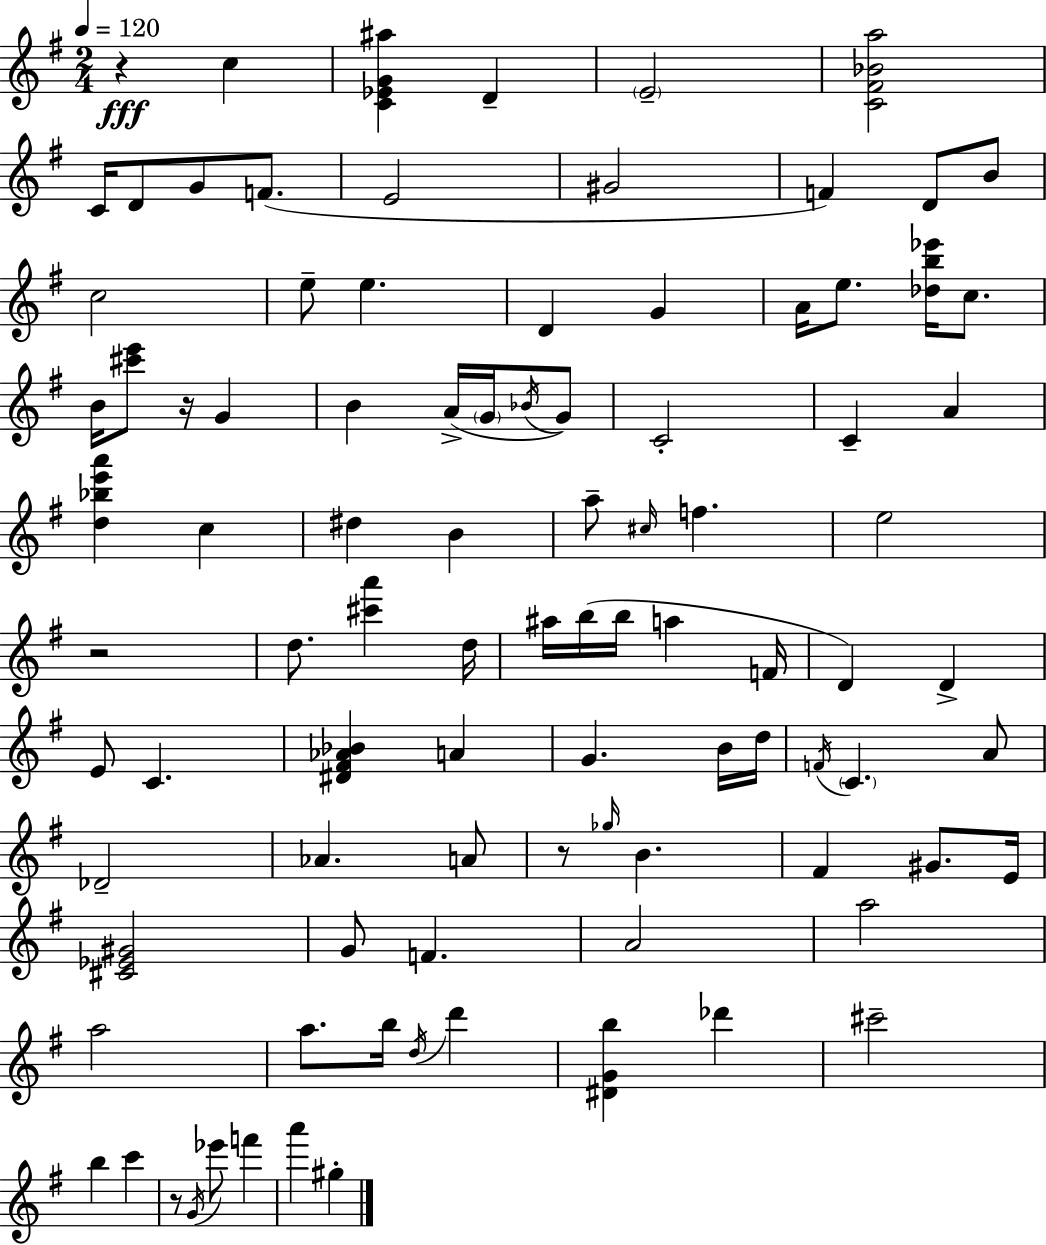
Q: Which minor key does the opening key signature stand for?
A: E minor